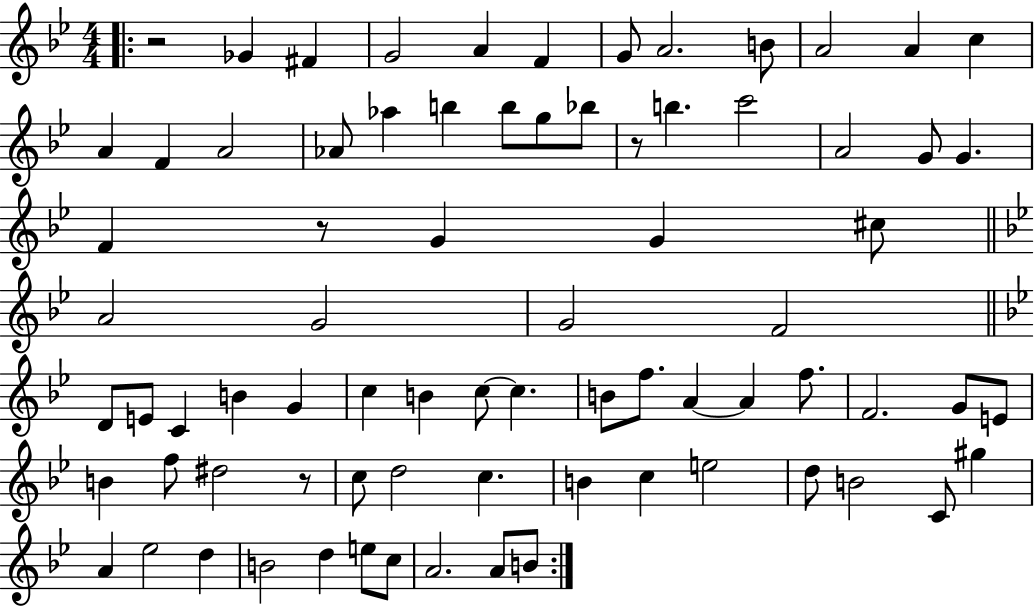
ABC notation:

X:1
T:
M:4/4
L:1/8
K:Bb
|: z4 _G2 ^F2 | G4 A2 F2 | G A6 =B | A4 A2 c2 |
A2 F2 A4 | _A _a2 =b2 =b g _b | z =b3 c'4 | A4 G G3 |
F2 z G2 G2 ^c ||
K:Bb
A4 G4 | G4 F4 ||
K:Bb
D =E C2 =B2 G2 | c2 =B2 c- c3 | =B f3/2 A2- A2 f3/2 | F6 G =E |
=B2 f ^d4 z | c d4 c3 | =B2 c2 =e4 | d =B4 C ^g2 |
A2 e4 d2 | =B4 d2 =e c | A6 A =B :|